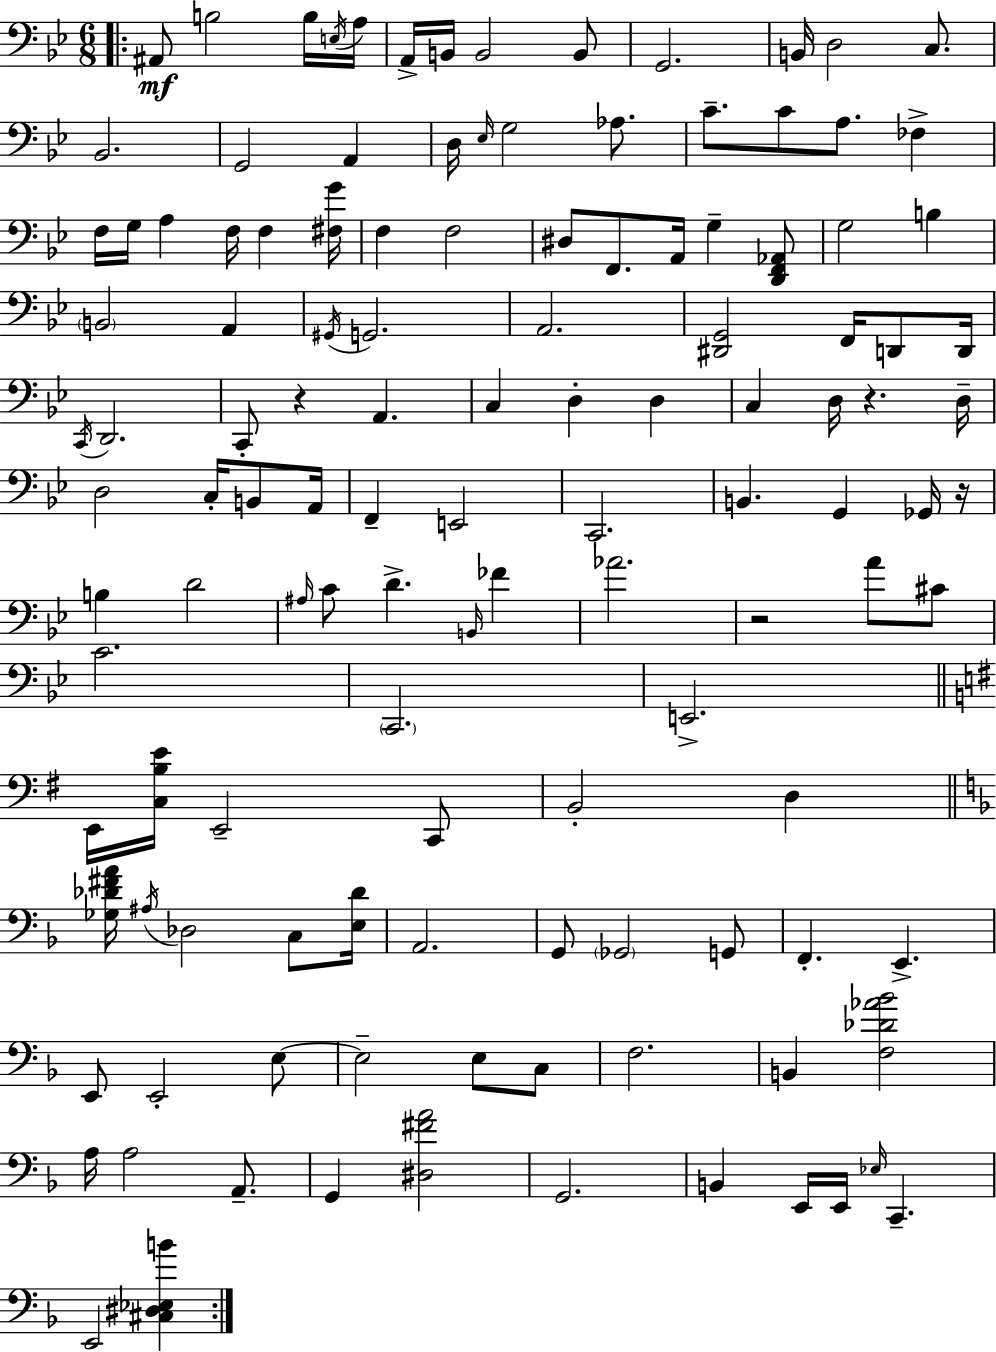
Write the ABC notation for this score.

X:1
T:
M:6/8
L:1/8
K:Gm clef=bass
|: !mf!^A,, =B,4 =B,/2 {/=E,/2} =A,/2 | !accent!A,,/2 =B,,/2 =B,,4 =B,, | G,,6 | =B,,/2 D,4 C,3/2 |
B,,6 | G,,4 A,,2 | D,/2 {E,/2} G,4 _A,3/2 | !tenuto!C3/2 C A,3/2 !accent!_F,2 |
F,/2 G,/2 A,2 F,/2 F,2 [^F,G]/2 | F,2 F,4 | ^D, F,,3/2 A,,/2 !tenuto!G,2 [=D,,F,,_A,,] | G,4 =B,2 |
=B,,4 A,,2 | {/^G,,/2} =G,,6 | A,,6 | [^D,,G,,]4 F,,/2 =D,, =D,,/2 |
{/C,,/2} D,,6 | .C,, z2 A,,3 | C,2 .D,2 D,2 | C,2 D,/2 z3 !tenuto!D,/2 |
D,4 .C,/2 =B,, A,,/2 | !tenuto!F,,2 =E,,4 | C,,6 | =B,,3 G,,2 _G,,/2 z/2 |
=B,2 D4 | {^A,/2} C !accent!D3 {=B,,/2} _F2 | _A6 | z4 A ^C |
C6 | C,,6 | !accent!=E,,6 ||
K:Em clef=bass
E,,/2 [C,B,E]/2 !tenuto!E,,4 C,, | .B,,4 D,2 ||
K:F clef=bass
[_G,_D^FA]/2 {/^A,/2} _D,4 C, [E,_D]/2 | A,,6 | G,, _G,,4 =G,, | .F,,3 !accent!E,,3 |
E,, .E,,4 E,- | !tenuto!E,4 E, C, | F,6 | =B,,2 [F,_D_A_B]4 |
A,/2 A,4 !tenuto!A,,3/2 | G,,2 [^D,^FA]4 | G,,6 | =B,,2 E,,/2 E,,/2 {_E,/2} !tenuto!C,,3 |
E,,4 [^C,^D,_E,=B]2 :|